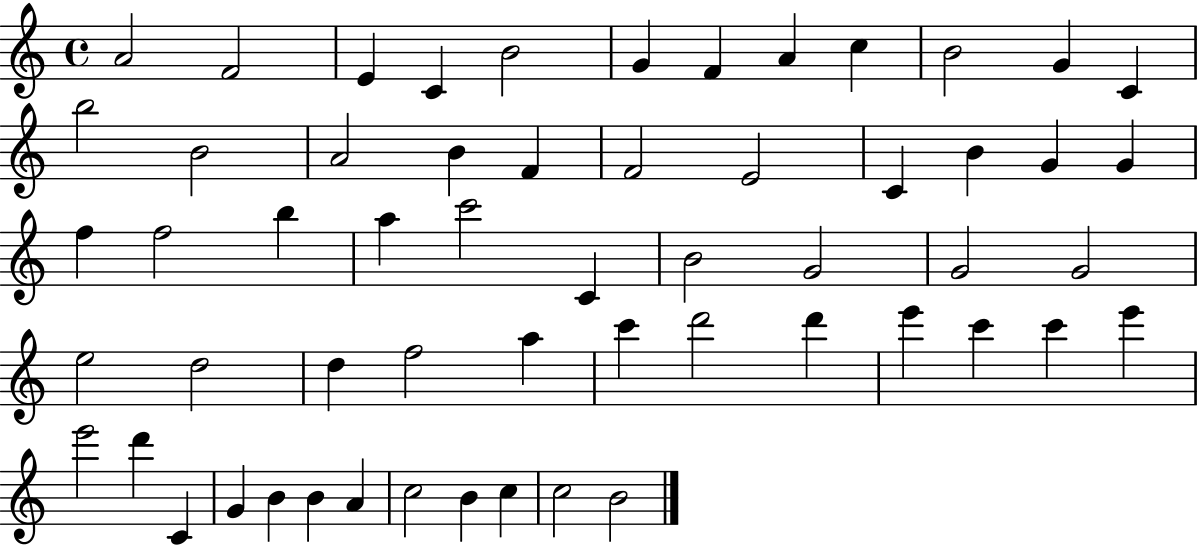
{
  \clef treble
  \time 4/4
  \defaultTimeSignature
  \key c \major
  a'2 f'2 | e'4 c'4 b'2 | g'4 f'4 a'4 c''4 | b'2 g'4 c'4 | \break b''2 b'2 | a'2 b'4 f'4 | f'2 e'2 | c'4 b'4 g'4 g'4 | \break f''4 f''2 b''4 | a''4 c'''2 c'4 | b'2 g'2 | g'2 g'2 | \break e''2 d''2 | d''4 f''2 a''4 | c'''4 d'''2 d'''4 | e'''4 c'''4 c'''4 e'''4 | \break e'''2 d'''4 c'4 | g'4 b'4 b'4 a'4 | c''2 b'4 c''4 | c''2 b'2 | \break \bar "|."
}